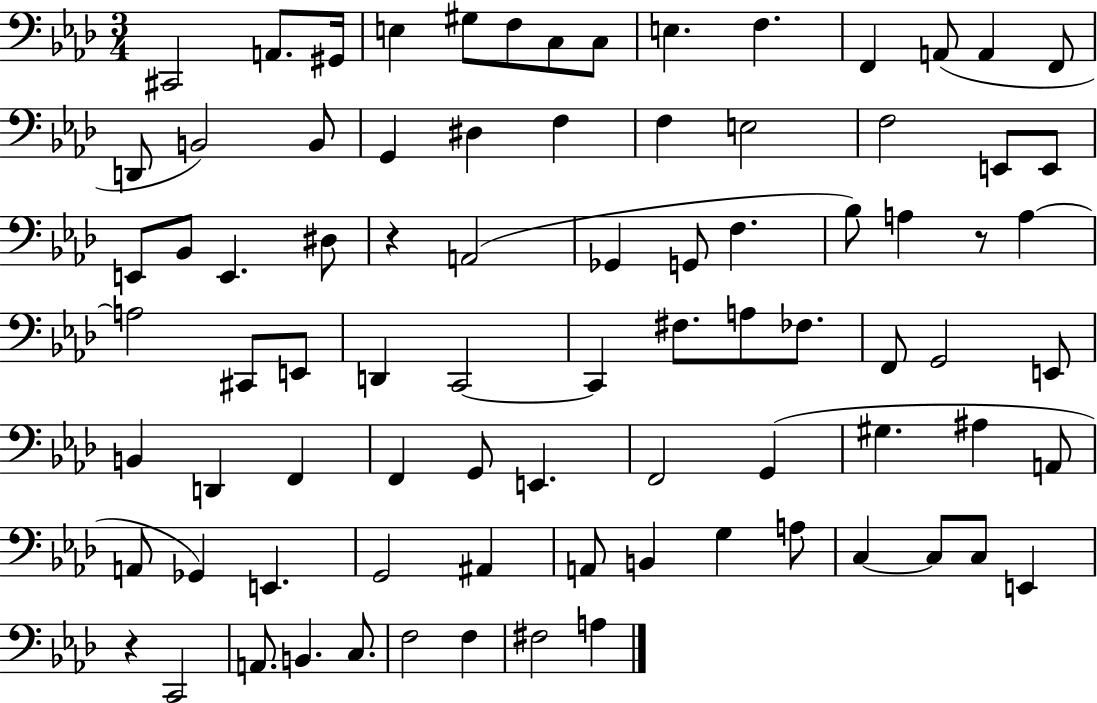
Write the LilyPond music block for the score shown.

{
  \clef bass
  \numericTimeSignature
  \time 3/4
  \key aes \major
  cis,2 a,8. gis,16 | e4 gis8 f8 c8 c8 | e4. f4. | f,4 a,8( a,4 f,8 | \break d,8 b,2) b,8 | g,4 dis4 f4 | f4 e2 | f2 e,8 e,8 | \break e,8 bes,8 e,4. dis8 | r4 a,2( | ges,4 g,8 f4. | bes8) a4 r8 a4~ | \break a2 cis,8 e,8 | d,4 c,2~ | c,4 fis8. a8 fes8. | f,8 g,2 e,8 | \break b,4 d,4 f,4 | f,4 g,8 e,4. | f,2 g,4( | gis4. ais4 a,8 | \break a,8 ges,4) e,4. | g,2 ais,4 | a,8 b,4 g4 a8 | c4~ c8 c8 e,4 | \break r4 c,2 | a,8. b,4. c8. | f2 f4 | fis2 a4 | \break \bar "|."
}